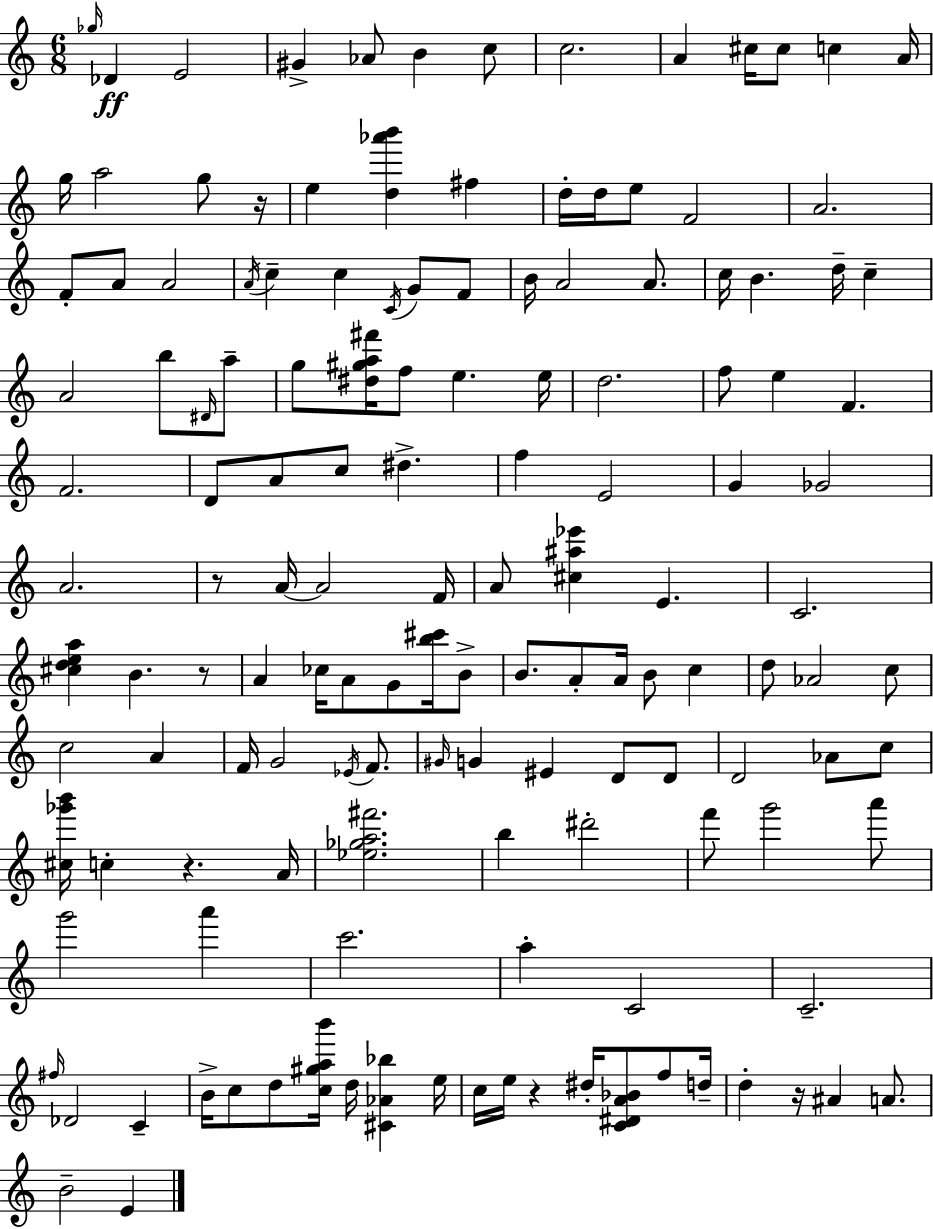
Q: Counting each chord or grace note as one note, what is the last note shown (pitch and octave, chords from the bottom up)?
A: E4